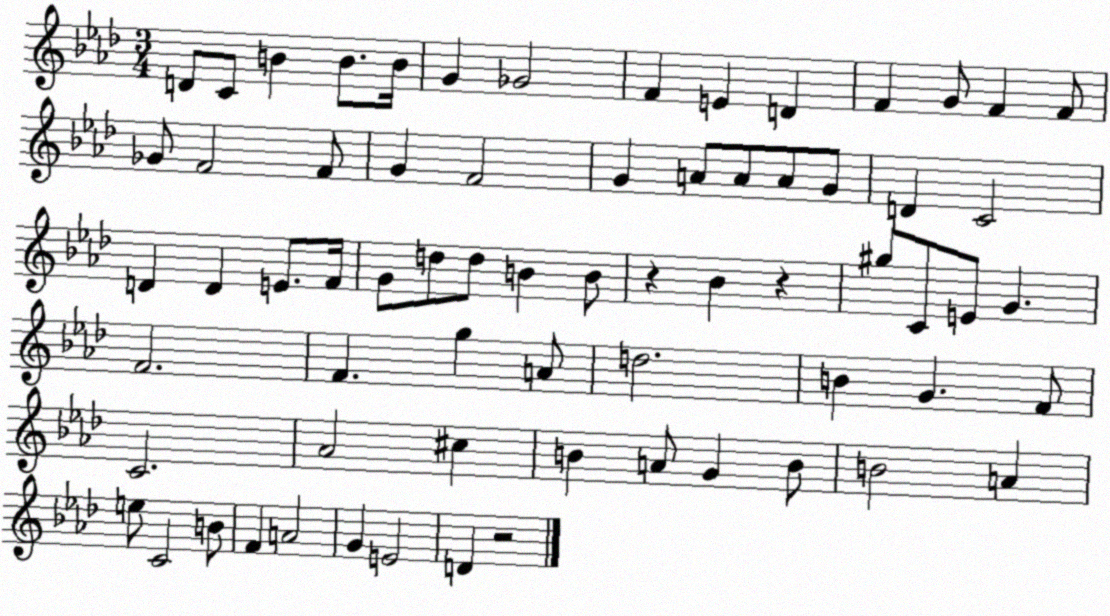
X:1
T:
M:3/4
L:1/8
K:Ab
=D C =B2 =B3/2 =B/2 | G2 _G4 | F2 =E2 =D2 | F2 G F2 F |
_G F4 F | G2 F4 | G2 =A =A =A G | =D2 C4 |
=D2 =D2 =E3/2 F/2 | G =d =d =B2 =B | z2 B2 z2 | ^g C =E =G3 |
F6 | F3 g2 =A | =d6 | =B2 G3 F |
C6 | A4 ^c2 | =B2 =A G2 =B | =B4 =A2 |
=e C4 =B | F2 =A4 | G2 =E4 | =D2 z4 |]